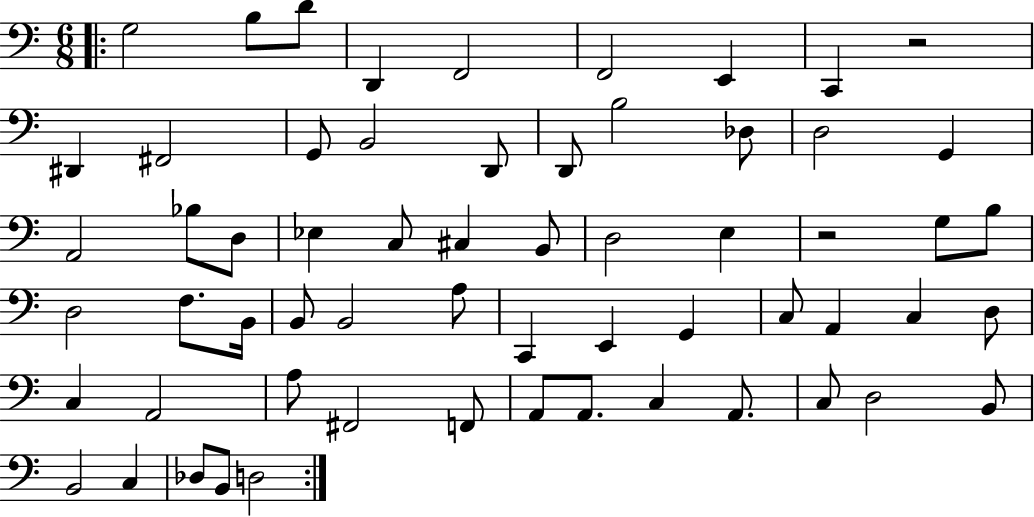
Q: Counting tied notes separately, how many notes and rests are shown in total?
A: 61